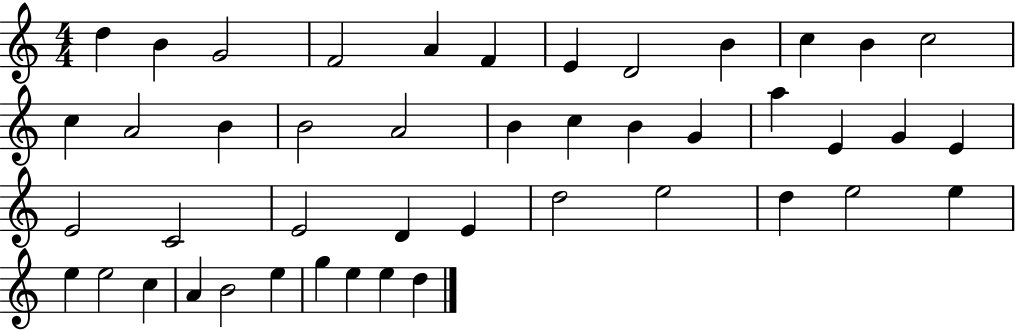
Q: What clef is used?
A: treble